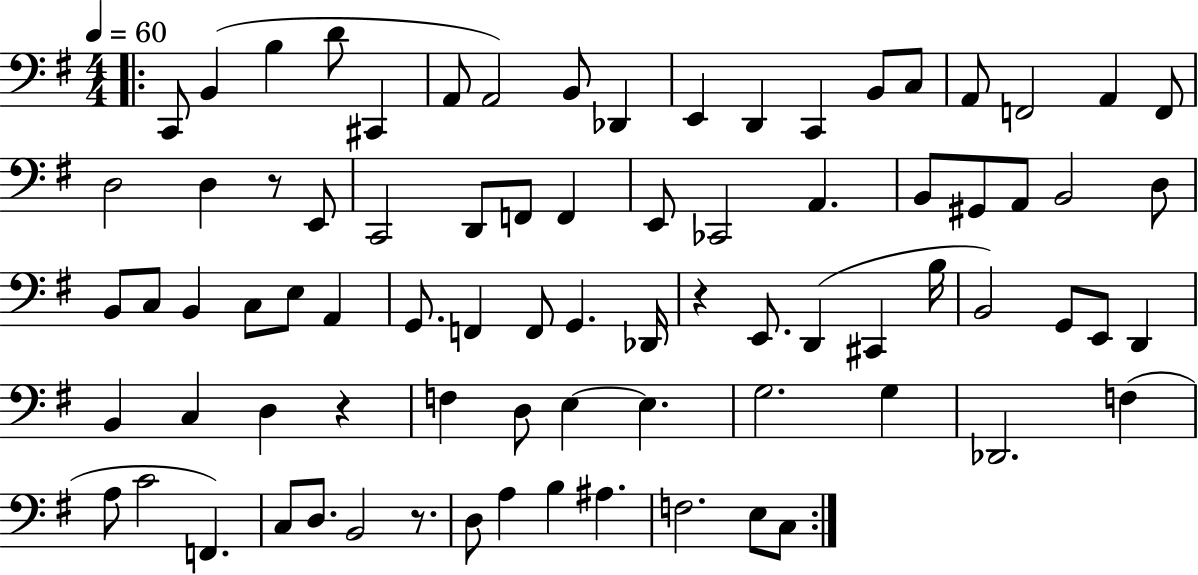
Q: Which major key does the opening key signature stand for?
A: G major